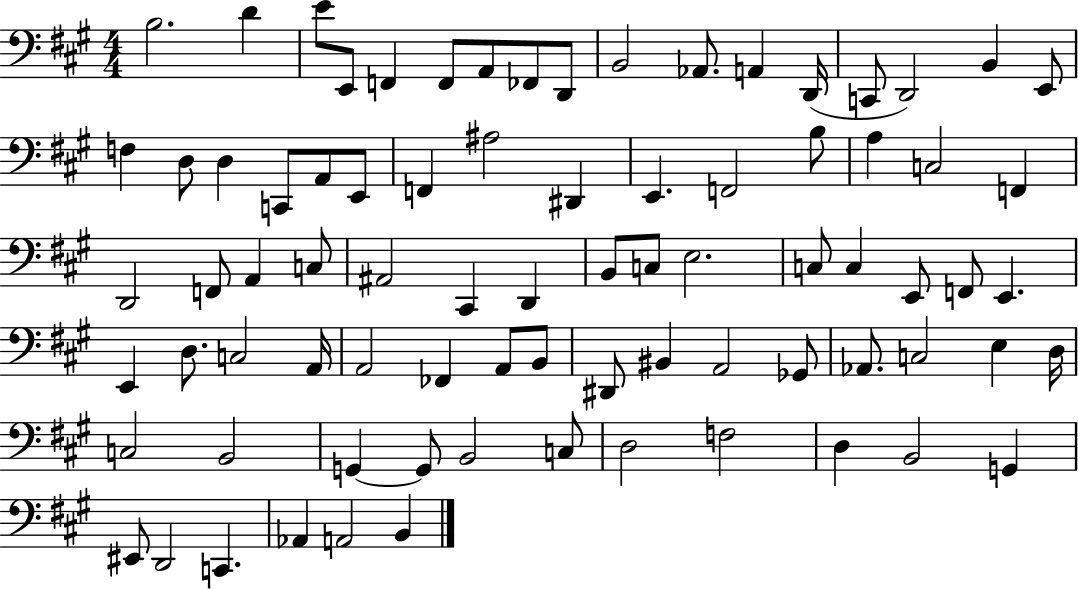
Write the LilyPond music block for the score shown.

{
  \clef bass
  \numericTimeSignature
  \time 4/4
  \key a \major
  b2. d'4 | e'8 e,8 f,4 f,8 a,8 fes,8 d,8 | b,2 aes,8. a,4 d,16( | c,8 d,2) b,4 e,8 | \break f4 d8 d4 c,8 a,8 e,8 | f,4 ais2 dis,4 | e,4. f,2 b8 | a4 c2 f,4 | \break d,2 f,8 a,4 c8 | ais,2 cis,4 d,4 | b,8 c8 e2. | c8 c4 e,8 f,8 e,4. | \break e,4 d8. c2 a,16 | a,2 fes,4 a,8 b,8 | dis,8 bis,4 a,2 ges,8 | aes,8. c2 e4 d16 | \break c2 b,2 | g,4~ g,8 b,2 c8 | d2 f2 | d4 b,2 g,4 | \break eis,8 d,2 c,4. | aes,4 a,2 b,4 | \bar "|."
}